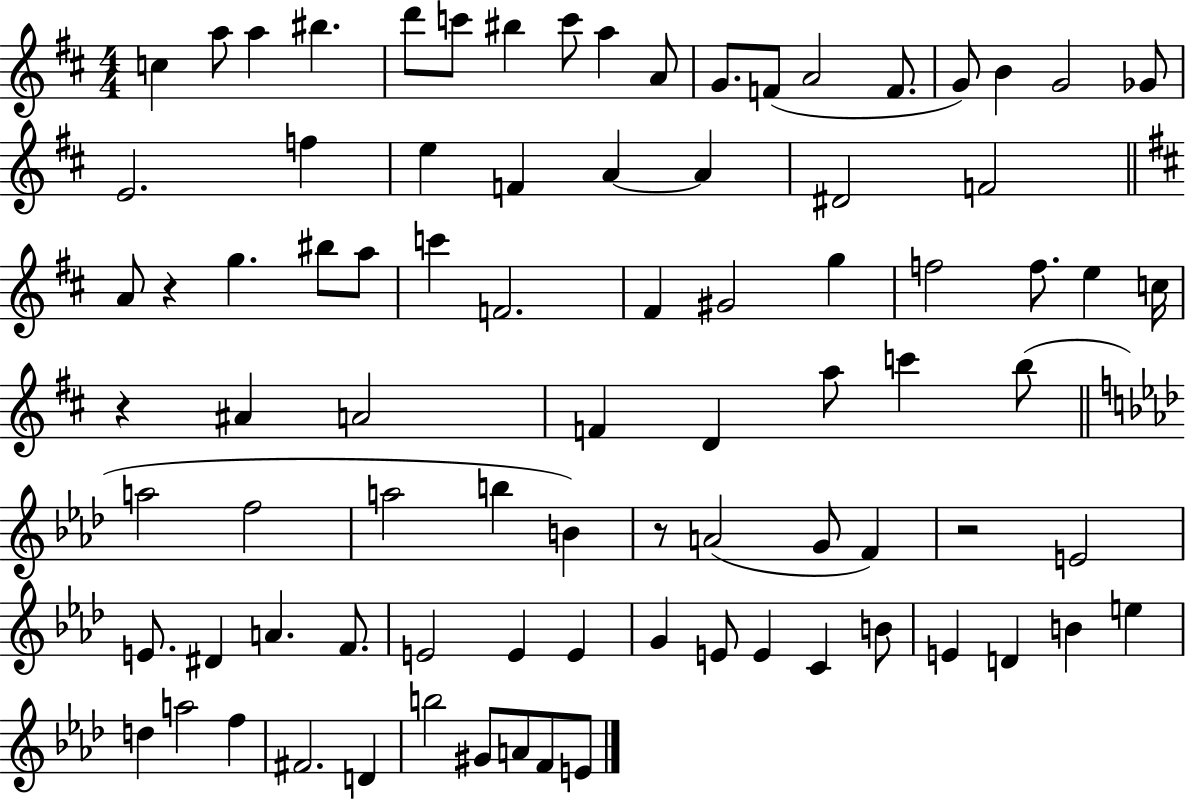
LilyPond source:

{
  \clef treble
  \numericTimeSignature
  \time 4/4
  \key d \major
  c''4 a''8 a''4 bis''4. | d'''8 c'''8 bis''4 c'''8 a''4 a'8 | g'8. f'8( a'2 f'8. | g'8) b'4 g'2 ges'8 | \break e'2. f''4 | e''4 f'4 a'4~ a'4 | dis'2 f'2 | \bar "||" \break \key d \major a'8 r4 g''4. bis''8 a''8 | c'''4 f'2. | fis'4 gis'2 g''4 | f''2 f''8. e''4 c''16 | \break r4 ais'4 a'2 | f'4 d'4 a''8 c'''4 b''8( | \bar "||" \break \key aes \major a''2 f''2 | a''2 b''4 b'4) | r8 a'2( g'8 f'4) | r2 e'2 | \break e'8. dis'4 a'4. f'8. | e'2 e'4 e'4 | g'4 e'8 e'4 c'4 b'8 | e'4 d'4 b'4 e''4 | \break d''4 a''2 f''4 | fis'2. d'4 | b''2 gis'8 a'8 f'8 e'8 | \bar "|."
}